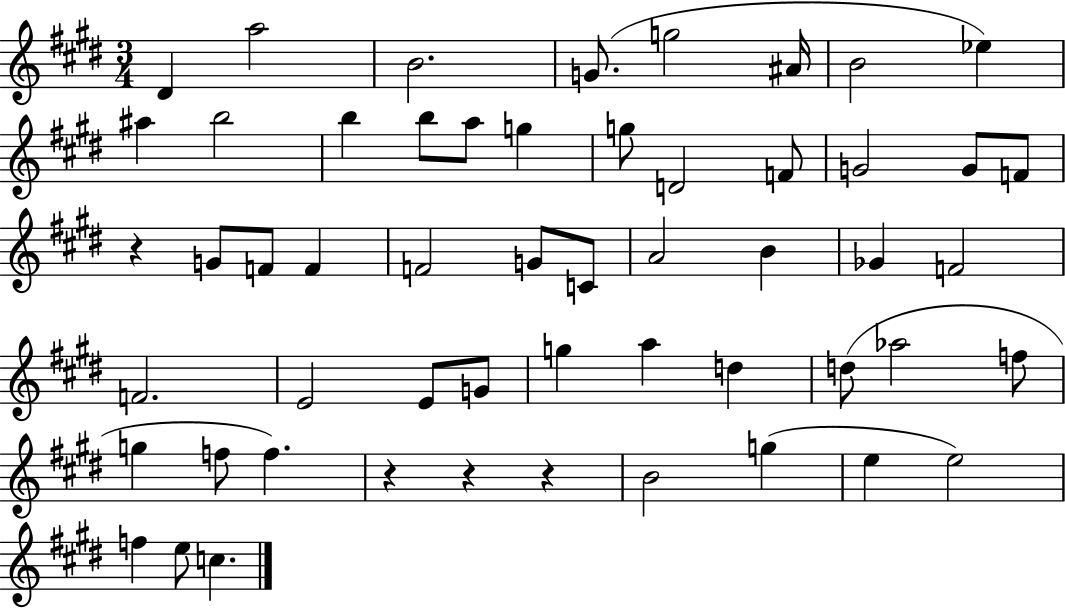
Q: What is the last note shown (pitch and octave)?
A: C5